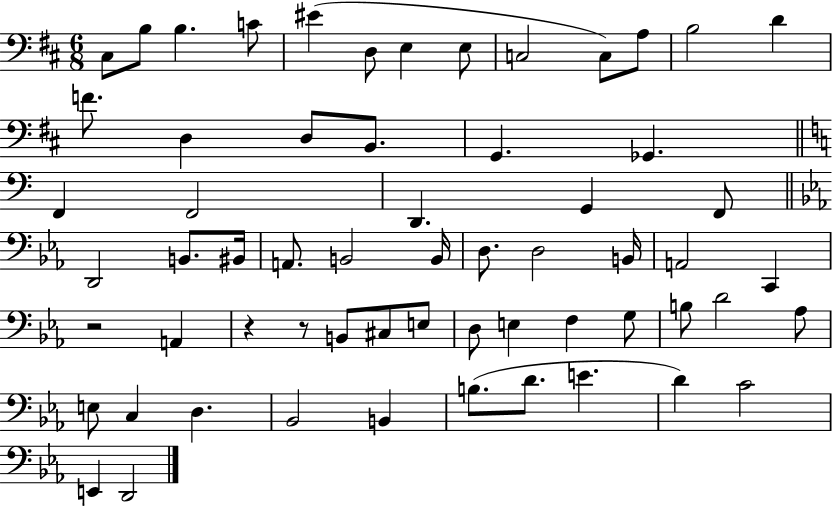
{
  \clef bass
  \numericTimeSignature
  \time 6/8
  \key d \major
  cis8 b8 b4. c'8 | eis'4( d8 e4 e8 | c2 c8) a8 | b2 d'4 | \break f'8. d4 d8 b,8. | g,4. ges,4. | \bar "||" \break \key c \major f,4 f,2 | d,4. g,4 f,8 | \bar "||" \break \key ees \major d,2 b,8. bis,16 | a,8. b,2 b,16 | d8. d2 b,16 | a,2 c,4 | \break r2 a,4 | r4 r8 b,8 cis8 e8 | d8 e4 f4 g8 | b8 d'2 aes8 | \break e8 c4 d4. | bes,2 b,4 | b8.( d'8. e'4. | d'4) c'2 | \break e,4 d,2 | \bar "|."
}